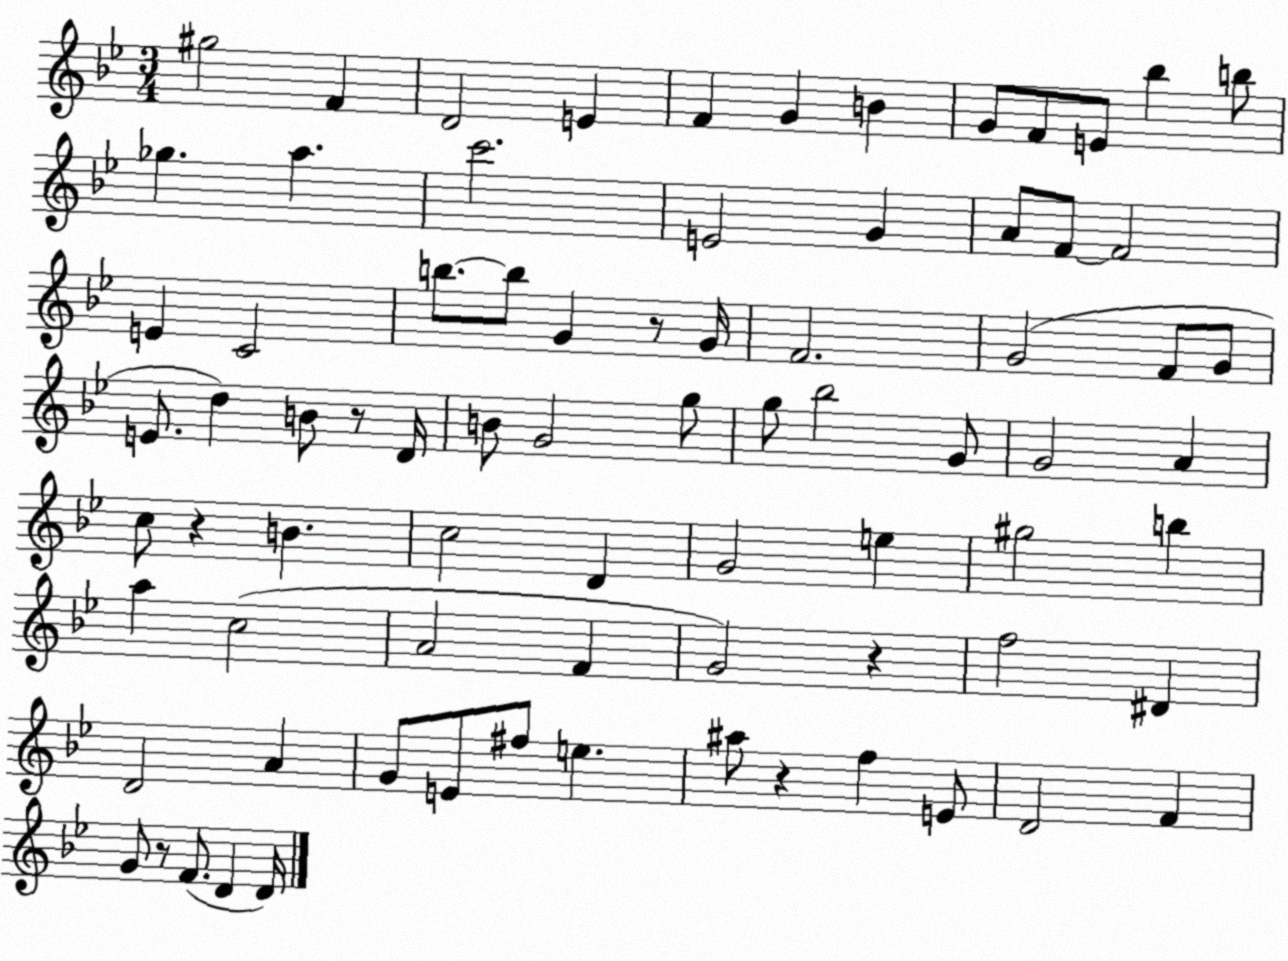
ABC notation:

X:1
T:
M:3/4
L:1/8
K:Bb
^g4 F2 | D4 =E2 | F2 G2 =B2 | G F =E b2 =b |
_g3 a3 | c'6 | =E4 G2 | A F- F4 |
=E2 C4 | =b3/2- =b G2 z G/2 | F6 | (G4 F G |
=E3/2 d2) =B z D/2 | =B G4 g | g b4 G | G4 A2 |
c z2 =B3 | c4 D2 | G4 =e2 | ^g4 =b2 |
a2 (c4 | A4 F2 | G4) z2 | f4 ^D2 |
D4 A2 | G =E ^f =e3 | ^a z2 f2 =E | D4 F2 |
G z (F3/2 D2 D/2) |]